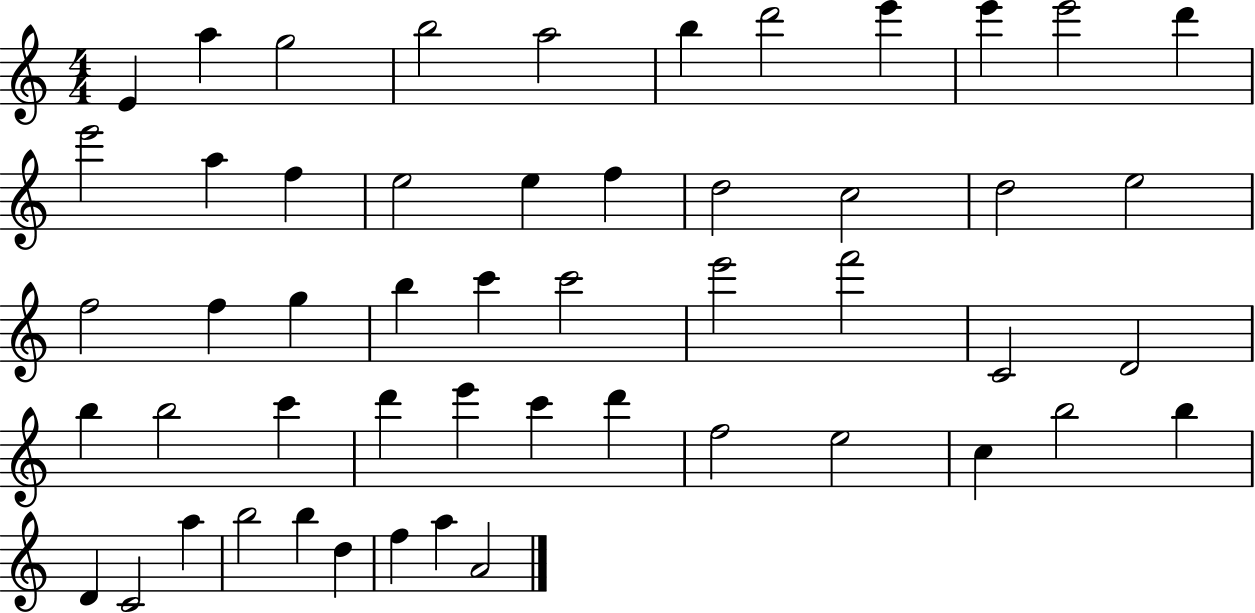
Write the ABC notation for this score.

X:1
T:
M:4/4
L:1/8
K:C
E2 a2 g4 | b4 a4 | b2 d'4 e'2 | e'2 e'4 d'2 |
e'4 a2 f2 | e4 e2 f2 | d4 c4 | d4 e4 |
f4 f2 g2 | b2 c'2 c'4 | e'4 f'4 | C4 D4 |
b2 b4 c'2 | d'2 e'2 c'2 d'2 | f4 e4 | c2 b4 b2 |
D2 C4 a2 | b4 b2 d2 | f2 a2 A4 |]